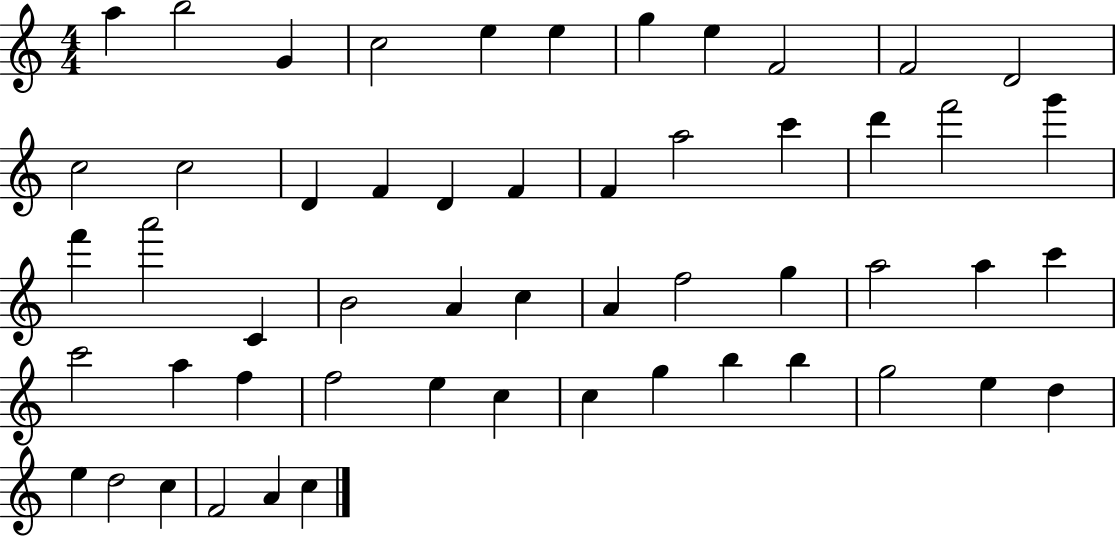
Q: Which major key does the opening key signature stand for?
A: C major